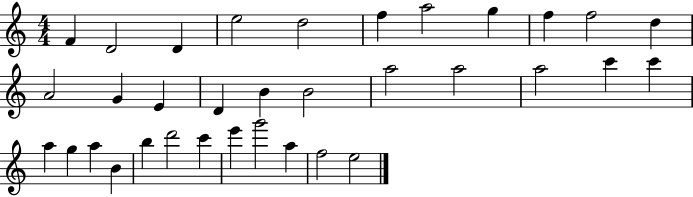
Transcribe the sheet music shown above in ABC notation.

X:1
T:
M:4/4
L:1/8
K:C
F2 D4 D2 | e4 d4 | f2 a4 g2 | f2 f4 d2 |
A4 G2 E2 | D2 B2 B4 | a4 a4 | a4 c'2 c'2 |
a2 g2 a2 B2 | b2 d'4 c'2 | e'2 g'4 a2 | f4 e4 |]